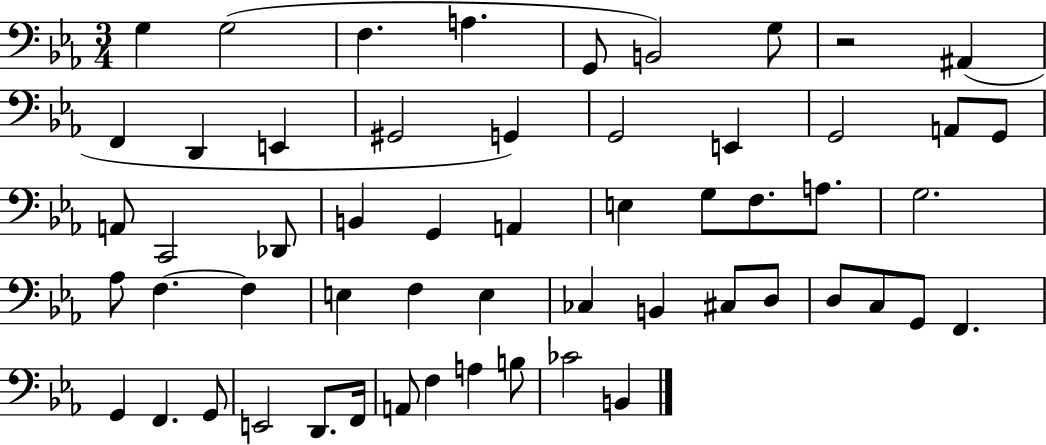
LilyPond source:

{
  \clef bass
  \numericTimeSignature
  \time 3/4
  \key ees \major
  g4 g2( | f4. a4. | g,8 b,2) g8 | r2 ais,4( | \break f,4 d,4 e,4 | gis,2 g,4) | g,2 e,4 | g,2 a,8 g,8 | \break a,8 c,2 des,8 | b,4 g,4 a,4 | e4 g8 f8. a8. | g2. | \break aes8 f4.~ f4 | e4 f4 e4 | ces4 b,4 cis8 d8 | d8 c8 g,8 f,4. | \break g,4 f,4. g,8 | e,2 d,8. f,16 | a,8 f4 a4 b8 | ces'2 b,4 | \break \bar "|."
}